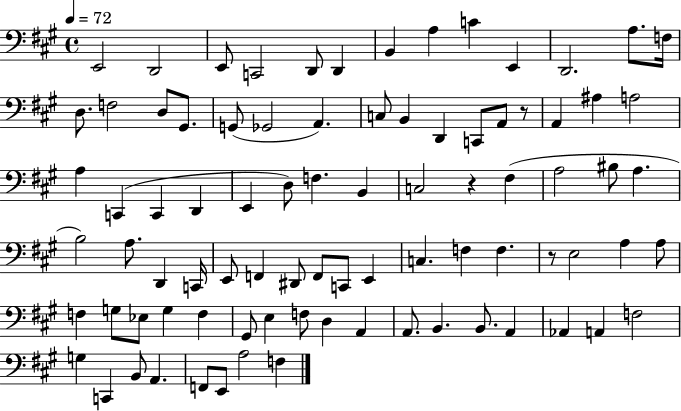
X:1
T:
M:C
L:1/8
Q:1/4=72
K:A clef=bass
E,,4 D,,4 | E,, =C,,4 D,, D,,2 | B,,2 A,2 =C2 E,,2 | D,,6 A,3/2 =F,/2 |
D,3/2 =F,4 D, G,,3/2 | (=G,, _G,,4 A,,3) | =C, B,,2 D,,2 =C,, A,, z | A,,2 ^A,2 =A,4 |
A,2 (=C,,2 =C,,2 D,,2 | E,,2 D,) =F,3 B,,2 | =C,4 z2 (F,2 | A,4 ^B, A,3 |
B,4) A,3/2 D,,2 =C,,/2 | E,, =F,,2 ^D,, =F,, =C,, E,,2 | =C,3 =F,2 =F,3 | z E,4 A,2 A, |
=F,2 =G, _E, =G,2 =F,2 | G,, E,2 =F, D,2 A,,2 | A,,3/2 B,,3 B,,3/2 A,,2 | _A,,2 =A,,2 =F,4 |
=G,2 =C,,2 B,, A,,3 | =F,, E,, A,4 =F,2 |]